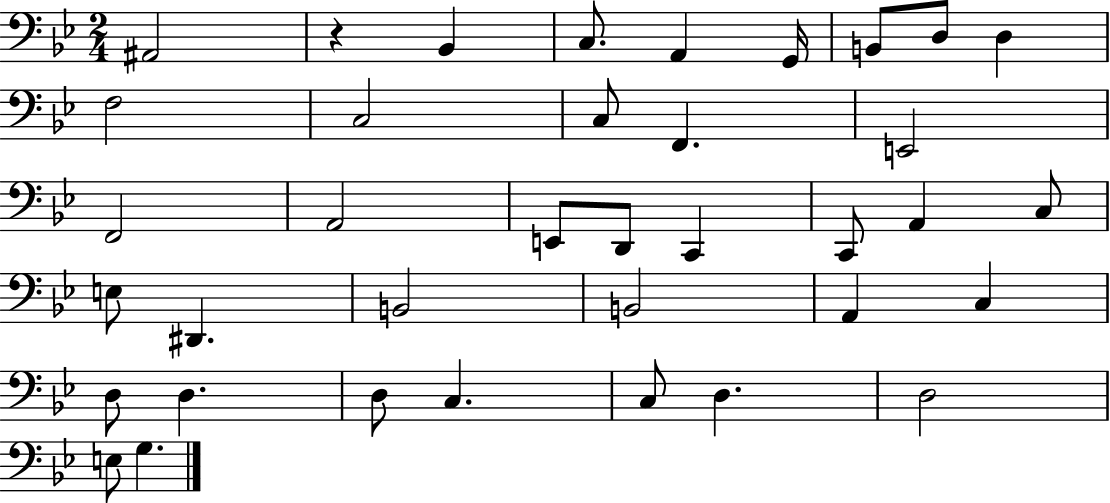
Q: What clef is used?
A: bass